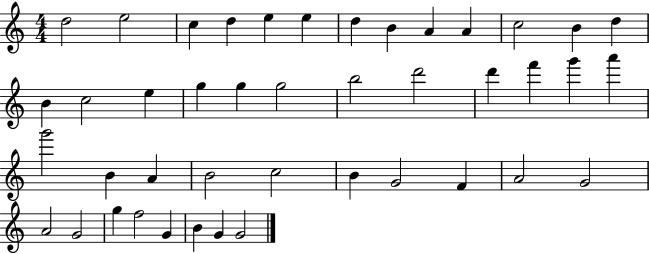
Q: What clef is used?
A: treble